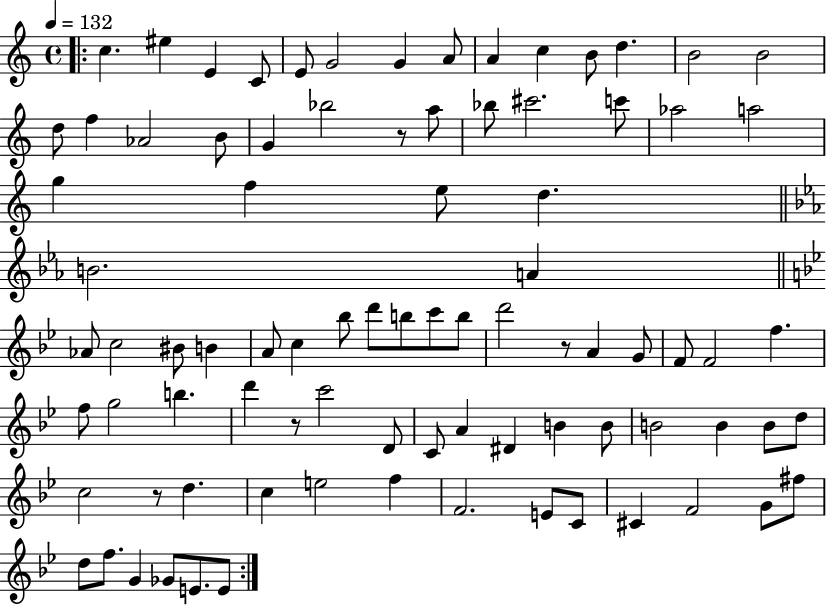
C5/q. E#5/q E4/q C4/e E4/e G4/h G4/q A4/e A4/q C5/q B4/e D5/q. B4/h B4/h D5/e F5/q Ab4/h B4/e G4/q Bb5/h R/e A5/e Bb5/e C#6/h. C6/e Ab5/h A5/h G5/q F5/q E5/e D5/q. B4/h. A4/q Ab4/e C5/h B#4/e B4/q A4/e C5/q Bb5/e D6/e B5/e C6/e B5/e D6/h R/e A4/q G4/e F4/e F4/h F5/q. F5/e G5/h B5/q. D6/q R/e C6/h D4/e C4/e A4/q D#4/q B4/q B4/e B4/h B4/q B4/e D5/e C5/h R/e D5/q. C5/q E5/h F5/q F4/h. E4/e C4/e C#4/q F4/h G4/e F#5/e D5/e F5/e. G4/q Gb4/e E4/e. E4/e